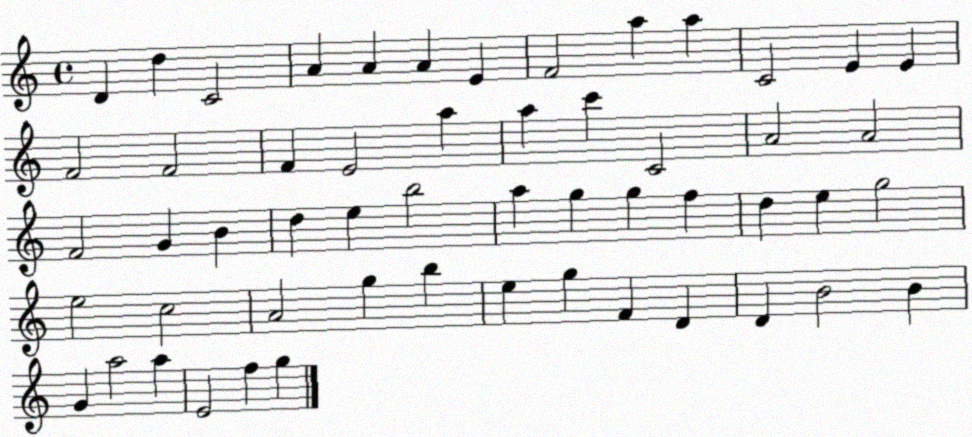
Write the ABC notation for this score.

X:1
T:
M:C
L:1/8
K:C
D2 d2 C4 | A2 A2 A2 E2 | F4 a2 a2 | C4 E2 E2 |
F4 F4 | F2 E4 a2 | a2 c'2 C4 | A4 A4 |
F4 G2 B2 | d2 e2 b4 | a2 g2 g2 f2 | d2 e2 g4 |
e4 c4 | A4 g2 b2 | e2 g2 F2 D2 | D2 B4 B2 |
G2 a4 a2 | E4 f2 g2 |]